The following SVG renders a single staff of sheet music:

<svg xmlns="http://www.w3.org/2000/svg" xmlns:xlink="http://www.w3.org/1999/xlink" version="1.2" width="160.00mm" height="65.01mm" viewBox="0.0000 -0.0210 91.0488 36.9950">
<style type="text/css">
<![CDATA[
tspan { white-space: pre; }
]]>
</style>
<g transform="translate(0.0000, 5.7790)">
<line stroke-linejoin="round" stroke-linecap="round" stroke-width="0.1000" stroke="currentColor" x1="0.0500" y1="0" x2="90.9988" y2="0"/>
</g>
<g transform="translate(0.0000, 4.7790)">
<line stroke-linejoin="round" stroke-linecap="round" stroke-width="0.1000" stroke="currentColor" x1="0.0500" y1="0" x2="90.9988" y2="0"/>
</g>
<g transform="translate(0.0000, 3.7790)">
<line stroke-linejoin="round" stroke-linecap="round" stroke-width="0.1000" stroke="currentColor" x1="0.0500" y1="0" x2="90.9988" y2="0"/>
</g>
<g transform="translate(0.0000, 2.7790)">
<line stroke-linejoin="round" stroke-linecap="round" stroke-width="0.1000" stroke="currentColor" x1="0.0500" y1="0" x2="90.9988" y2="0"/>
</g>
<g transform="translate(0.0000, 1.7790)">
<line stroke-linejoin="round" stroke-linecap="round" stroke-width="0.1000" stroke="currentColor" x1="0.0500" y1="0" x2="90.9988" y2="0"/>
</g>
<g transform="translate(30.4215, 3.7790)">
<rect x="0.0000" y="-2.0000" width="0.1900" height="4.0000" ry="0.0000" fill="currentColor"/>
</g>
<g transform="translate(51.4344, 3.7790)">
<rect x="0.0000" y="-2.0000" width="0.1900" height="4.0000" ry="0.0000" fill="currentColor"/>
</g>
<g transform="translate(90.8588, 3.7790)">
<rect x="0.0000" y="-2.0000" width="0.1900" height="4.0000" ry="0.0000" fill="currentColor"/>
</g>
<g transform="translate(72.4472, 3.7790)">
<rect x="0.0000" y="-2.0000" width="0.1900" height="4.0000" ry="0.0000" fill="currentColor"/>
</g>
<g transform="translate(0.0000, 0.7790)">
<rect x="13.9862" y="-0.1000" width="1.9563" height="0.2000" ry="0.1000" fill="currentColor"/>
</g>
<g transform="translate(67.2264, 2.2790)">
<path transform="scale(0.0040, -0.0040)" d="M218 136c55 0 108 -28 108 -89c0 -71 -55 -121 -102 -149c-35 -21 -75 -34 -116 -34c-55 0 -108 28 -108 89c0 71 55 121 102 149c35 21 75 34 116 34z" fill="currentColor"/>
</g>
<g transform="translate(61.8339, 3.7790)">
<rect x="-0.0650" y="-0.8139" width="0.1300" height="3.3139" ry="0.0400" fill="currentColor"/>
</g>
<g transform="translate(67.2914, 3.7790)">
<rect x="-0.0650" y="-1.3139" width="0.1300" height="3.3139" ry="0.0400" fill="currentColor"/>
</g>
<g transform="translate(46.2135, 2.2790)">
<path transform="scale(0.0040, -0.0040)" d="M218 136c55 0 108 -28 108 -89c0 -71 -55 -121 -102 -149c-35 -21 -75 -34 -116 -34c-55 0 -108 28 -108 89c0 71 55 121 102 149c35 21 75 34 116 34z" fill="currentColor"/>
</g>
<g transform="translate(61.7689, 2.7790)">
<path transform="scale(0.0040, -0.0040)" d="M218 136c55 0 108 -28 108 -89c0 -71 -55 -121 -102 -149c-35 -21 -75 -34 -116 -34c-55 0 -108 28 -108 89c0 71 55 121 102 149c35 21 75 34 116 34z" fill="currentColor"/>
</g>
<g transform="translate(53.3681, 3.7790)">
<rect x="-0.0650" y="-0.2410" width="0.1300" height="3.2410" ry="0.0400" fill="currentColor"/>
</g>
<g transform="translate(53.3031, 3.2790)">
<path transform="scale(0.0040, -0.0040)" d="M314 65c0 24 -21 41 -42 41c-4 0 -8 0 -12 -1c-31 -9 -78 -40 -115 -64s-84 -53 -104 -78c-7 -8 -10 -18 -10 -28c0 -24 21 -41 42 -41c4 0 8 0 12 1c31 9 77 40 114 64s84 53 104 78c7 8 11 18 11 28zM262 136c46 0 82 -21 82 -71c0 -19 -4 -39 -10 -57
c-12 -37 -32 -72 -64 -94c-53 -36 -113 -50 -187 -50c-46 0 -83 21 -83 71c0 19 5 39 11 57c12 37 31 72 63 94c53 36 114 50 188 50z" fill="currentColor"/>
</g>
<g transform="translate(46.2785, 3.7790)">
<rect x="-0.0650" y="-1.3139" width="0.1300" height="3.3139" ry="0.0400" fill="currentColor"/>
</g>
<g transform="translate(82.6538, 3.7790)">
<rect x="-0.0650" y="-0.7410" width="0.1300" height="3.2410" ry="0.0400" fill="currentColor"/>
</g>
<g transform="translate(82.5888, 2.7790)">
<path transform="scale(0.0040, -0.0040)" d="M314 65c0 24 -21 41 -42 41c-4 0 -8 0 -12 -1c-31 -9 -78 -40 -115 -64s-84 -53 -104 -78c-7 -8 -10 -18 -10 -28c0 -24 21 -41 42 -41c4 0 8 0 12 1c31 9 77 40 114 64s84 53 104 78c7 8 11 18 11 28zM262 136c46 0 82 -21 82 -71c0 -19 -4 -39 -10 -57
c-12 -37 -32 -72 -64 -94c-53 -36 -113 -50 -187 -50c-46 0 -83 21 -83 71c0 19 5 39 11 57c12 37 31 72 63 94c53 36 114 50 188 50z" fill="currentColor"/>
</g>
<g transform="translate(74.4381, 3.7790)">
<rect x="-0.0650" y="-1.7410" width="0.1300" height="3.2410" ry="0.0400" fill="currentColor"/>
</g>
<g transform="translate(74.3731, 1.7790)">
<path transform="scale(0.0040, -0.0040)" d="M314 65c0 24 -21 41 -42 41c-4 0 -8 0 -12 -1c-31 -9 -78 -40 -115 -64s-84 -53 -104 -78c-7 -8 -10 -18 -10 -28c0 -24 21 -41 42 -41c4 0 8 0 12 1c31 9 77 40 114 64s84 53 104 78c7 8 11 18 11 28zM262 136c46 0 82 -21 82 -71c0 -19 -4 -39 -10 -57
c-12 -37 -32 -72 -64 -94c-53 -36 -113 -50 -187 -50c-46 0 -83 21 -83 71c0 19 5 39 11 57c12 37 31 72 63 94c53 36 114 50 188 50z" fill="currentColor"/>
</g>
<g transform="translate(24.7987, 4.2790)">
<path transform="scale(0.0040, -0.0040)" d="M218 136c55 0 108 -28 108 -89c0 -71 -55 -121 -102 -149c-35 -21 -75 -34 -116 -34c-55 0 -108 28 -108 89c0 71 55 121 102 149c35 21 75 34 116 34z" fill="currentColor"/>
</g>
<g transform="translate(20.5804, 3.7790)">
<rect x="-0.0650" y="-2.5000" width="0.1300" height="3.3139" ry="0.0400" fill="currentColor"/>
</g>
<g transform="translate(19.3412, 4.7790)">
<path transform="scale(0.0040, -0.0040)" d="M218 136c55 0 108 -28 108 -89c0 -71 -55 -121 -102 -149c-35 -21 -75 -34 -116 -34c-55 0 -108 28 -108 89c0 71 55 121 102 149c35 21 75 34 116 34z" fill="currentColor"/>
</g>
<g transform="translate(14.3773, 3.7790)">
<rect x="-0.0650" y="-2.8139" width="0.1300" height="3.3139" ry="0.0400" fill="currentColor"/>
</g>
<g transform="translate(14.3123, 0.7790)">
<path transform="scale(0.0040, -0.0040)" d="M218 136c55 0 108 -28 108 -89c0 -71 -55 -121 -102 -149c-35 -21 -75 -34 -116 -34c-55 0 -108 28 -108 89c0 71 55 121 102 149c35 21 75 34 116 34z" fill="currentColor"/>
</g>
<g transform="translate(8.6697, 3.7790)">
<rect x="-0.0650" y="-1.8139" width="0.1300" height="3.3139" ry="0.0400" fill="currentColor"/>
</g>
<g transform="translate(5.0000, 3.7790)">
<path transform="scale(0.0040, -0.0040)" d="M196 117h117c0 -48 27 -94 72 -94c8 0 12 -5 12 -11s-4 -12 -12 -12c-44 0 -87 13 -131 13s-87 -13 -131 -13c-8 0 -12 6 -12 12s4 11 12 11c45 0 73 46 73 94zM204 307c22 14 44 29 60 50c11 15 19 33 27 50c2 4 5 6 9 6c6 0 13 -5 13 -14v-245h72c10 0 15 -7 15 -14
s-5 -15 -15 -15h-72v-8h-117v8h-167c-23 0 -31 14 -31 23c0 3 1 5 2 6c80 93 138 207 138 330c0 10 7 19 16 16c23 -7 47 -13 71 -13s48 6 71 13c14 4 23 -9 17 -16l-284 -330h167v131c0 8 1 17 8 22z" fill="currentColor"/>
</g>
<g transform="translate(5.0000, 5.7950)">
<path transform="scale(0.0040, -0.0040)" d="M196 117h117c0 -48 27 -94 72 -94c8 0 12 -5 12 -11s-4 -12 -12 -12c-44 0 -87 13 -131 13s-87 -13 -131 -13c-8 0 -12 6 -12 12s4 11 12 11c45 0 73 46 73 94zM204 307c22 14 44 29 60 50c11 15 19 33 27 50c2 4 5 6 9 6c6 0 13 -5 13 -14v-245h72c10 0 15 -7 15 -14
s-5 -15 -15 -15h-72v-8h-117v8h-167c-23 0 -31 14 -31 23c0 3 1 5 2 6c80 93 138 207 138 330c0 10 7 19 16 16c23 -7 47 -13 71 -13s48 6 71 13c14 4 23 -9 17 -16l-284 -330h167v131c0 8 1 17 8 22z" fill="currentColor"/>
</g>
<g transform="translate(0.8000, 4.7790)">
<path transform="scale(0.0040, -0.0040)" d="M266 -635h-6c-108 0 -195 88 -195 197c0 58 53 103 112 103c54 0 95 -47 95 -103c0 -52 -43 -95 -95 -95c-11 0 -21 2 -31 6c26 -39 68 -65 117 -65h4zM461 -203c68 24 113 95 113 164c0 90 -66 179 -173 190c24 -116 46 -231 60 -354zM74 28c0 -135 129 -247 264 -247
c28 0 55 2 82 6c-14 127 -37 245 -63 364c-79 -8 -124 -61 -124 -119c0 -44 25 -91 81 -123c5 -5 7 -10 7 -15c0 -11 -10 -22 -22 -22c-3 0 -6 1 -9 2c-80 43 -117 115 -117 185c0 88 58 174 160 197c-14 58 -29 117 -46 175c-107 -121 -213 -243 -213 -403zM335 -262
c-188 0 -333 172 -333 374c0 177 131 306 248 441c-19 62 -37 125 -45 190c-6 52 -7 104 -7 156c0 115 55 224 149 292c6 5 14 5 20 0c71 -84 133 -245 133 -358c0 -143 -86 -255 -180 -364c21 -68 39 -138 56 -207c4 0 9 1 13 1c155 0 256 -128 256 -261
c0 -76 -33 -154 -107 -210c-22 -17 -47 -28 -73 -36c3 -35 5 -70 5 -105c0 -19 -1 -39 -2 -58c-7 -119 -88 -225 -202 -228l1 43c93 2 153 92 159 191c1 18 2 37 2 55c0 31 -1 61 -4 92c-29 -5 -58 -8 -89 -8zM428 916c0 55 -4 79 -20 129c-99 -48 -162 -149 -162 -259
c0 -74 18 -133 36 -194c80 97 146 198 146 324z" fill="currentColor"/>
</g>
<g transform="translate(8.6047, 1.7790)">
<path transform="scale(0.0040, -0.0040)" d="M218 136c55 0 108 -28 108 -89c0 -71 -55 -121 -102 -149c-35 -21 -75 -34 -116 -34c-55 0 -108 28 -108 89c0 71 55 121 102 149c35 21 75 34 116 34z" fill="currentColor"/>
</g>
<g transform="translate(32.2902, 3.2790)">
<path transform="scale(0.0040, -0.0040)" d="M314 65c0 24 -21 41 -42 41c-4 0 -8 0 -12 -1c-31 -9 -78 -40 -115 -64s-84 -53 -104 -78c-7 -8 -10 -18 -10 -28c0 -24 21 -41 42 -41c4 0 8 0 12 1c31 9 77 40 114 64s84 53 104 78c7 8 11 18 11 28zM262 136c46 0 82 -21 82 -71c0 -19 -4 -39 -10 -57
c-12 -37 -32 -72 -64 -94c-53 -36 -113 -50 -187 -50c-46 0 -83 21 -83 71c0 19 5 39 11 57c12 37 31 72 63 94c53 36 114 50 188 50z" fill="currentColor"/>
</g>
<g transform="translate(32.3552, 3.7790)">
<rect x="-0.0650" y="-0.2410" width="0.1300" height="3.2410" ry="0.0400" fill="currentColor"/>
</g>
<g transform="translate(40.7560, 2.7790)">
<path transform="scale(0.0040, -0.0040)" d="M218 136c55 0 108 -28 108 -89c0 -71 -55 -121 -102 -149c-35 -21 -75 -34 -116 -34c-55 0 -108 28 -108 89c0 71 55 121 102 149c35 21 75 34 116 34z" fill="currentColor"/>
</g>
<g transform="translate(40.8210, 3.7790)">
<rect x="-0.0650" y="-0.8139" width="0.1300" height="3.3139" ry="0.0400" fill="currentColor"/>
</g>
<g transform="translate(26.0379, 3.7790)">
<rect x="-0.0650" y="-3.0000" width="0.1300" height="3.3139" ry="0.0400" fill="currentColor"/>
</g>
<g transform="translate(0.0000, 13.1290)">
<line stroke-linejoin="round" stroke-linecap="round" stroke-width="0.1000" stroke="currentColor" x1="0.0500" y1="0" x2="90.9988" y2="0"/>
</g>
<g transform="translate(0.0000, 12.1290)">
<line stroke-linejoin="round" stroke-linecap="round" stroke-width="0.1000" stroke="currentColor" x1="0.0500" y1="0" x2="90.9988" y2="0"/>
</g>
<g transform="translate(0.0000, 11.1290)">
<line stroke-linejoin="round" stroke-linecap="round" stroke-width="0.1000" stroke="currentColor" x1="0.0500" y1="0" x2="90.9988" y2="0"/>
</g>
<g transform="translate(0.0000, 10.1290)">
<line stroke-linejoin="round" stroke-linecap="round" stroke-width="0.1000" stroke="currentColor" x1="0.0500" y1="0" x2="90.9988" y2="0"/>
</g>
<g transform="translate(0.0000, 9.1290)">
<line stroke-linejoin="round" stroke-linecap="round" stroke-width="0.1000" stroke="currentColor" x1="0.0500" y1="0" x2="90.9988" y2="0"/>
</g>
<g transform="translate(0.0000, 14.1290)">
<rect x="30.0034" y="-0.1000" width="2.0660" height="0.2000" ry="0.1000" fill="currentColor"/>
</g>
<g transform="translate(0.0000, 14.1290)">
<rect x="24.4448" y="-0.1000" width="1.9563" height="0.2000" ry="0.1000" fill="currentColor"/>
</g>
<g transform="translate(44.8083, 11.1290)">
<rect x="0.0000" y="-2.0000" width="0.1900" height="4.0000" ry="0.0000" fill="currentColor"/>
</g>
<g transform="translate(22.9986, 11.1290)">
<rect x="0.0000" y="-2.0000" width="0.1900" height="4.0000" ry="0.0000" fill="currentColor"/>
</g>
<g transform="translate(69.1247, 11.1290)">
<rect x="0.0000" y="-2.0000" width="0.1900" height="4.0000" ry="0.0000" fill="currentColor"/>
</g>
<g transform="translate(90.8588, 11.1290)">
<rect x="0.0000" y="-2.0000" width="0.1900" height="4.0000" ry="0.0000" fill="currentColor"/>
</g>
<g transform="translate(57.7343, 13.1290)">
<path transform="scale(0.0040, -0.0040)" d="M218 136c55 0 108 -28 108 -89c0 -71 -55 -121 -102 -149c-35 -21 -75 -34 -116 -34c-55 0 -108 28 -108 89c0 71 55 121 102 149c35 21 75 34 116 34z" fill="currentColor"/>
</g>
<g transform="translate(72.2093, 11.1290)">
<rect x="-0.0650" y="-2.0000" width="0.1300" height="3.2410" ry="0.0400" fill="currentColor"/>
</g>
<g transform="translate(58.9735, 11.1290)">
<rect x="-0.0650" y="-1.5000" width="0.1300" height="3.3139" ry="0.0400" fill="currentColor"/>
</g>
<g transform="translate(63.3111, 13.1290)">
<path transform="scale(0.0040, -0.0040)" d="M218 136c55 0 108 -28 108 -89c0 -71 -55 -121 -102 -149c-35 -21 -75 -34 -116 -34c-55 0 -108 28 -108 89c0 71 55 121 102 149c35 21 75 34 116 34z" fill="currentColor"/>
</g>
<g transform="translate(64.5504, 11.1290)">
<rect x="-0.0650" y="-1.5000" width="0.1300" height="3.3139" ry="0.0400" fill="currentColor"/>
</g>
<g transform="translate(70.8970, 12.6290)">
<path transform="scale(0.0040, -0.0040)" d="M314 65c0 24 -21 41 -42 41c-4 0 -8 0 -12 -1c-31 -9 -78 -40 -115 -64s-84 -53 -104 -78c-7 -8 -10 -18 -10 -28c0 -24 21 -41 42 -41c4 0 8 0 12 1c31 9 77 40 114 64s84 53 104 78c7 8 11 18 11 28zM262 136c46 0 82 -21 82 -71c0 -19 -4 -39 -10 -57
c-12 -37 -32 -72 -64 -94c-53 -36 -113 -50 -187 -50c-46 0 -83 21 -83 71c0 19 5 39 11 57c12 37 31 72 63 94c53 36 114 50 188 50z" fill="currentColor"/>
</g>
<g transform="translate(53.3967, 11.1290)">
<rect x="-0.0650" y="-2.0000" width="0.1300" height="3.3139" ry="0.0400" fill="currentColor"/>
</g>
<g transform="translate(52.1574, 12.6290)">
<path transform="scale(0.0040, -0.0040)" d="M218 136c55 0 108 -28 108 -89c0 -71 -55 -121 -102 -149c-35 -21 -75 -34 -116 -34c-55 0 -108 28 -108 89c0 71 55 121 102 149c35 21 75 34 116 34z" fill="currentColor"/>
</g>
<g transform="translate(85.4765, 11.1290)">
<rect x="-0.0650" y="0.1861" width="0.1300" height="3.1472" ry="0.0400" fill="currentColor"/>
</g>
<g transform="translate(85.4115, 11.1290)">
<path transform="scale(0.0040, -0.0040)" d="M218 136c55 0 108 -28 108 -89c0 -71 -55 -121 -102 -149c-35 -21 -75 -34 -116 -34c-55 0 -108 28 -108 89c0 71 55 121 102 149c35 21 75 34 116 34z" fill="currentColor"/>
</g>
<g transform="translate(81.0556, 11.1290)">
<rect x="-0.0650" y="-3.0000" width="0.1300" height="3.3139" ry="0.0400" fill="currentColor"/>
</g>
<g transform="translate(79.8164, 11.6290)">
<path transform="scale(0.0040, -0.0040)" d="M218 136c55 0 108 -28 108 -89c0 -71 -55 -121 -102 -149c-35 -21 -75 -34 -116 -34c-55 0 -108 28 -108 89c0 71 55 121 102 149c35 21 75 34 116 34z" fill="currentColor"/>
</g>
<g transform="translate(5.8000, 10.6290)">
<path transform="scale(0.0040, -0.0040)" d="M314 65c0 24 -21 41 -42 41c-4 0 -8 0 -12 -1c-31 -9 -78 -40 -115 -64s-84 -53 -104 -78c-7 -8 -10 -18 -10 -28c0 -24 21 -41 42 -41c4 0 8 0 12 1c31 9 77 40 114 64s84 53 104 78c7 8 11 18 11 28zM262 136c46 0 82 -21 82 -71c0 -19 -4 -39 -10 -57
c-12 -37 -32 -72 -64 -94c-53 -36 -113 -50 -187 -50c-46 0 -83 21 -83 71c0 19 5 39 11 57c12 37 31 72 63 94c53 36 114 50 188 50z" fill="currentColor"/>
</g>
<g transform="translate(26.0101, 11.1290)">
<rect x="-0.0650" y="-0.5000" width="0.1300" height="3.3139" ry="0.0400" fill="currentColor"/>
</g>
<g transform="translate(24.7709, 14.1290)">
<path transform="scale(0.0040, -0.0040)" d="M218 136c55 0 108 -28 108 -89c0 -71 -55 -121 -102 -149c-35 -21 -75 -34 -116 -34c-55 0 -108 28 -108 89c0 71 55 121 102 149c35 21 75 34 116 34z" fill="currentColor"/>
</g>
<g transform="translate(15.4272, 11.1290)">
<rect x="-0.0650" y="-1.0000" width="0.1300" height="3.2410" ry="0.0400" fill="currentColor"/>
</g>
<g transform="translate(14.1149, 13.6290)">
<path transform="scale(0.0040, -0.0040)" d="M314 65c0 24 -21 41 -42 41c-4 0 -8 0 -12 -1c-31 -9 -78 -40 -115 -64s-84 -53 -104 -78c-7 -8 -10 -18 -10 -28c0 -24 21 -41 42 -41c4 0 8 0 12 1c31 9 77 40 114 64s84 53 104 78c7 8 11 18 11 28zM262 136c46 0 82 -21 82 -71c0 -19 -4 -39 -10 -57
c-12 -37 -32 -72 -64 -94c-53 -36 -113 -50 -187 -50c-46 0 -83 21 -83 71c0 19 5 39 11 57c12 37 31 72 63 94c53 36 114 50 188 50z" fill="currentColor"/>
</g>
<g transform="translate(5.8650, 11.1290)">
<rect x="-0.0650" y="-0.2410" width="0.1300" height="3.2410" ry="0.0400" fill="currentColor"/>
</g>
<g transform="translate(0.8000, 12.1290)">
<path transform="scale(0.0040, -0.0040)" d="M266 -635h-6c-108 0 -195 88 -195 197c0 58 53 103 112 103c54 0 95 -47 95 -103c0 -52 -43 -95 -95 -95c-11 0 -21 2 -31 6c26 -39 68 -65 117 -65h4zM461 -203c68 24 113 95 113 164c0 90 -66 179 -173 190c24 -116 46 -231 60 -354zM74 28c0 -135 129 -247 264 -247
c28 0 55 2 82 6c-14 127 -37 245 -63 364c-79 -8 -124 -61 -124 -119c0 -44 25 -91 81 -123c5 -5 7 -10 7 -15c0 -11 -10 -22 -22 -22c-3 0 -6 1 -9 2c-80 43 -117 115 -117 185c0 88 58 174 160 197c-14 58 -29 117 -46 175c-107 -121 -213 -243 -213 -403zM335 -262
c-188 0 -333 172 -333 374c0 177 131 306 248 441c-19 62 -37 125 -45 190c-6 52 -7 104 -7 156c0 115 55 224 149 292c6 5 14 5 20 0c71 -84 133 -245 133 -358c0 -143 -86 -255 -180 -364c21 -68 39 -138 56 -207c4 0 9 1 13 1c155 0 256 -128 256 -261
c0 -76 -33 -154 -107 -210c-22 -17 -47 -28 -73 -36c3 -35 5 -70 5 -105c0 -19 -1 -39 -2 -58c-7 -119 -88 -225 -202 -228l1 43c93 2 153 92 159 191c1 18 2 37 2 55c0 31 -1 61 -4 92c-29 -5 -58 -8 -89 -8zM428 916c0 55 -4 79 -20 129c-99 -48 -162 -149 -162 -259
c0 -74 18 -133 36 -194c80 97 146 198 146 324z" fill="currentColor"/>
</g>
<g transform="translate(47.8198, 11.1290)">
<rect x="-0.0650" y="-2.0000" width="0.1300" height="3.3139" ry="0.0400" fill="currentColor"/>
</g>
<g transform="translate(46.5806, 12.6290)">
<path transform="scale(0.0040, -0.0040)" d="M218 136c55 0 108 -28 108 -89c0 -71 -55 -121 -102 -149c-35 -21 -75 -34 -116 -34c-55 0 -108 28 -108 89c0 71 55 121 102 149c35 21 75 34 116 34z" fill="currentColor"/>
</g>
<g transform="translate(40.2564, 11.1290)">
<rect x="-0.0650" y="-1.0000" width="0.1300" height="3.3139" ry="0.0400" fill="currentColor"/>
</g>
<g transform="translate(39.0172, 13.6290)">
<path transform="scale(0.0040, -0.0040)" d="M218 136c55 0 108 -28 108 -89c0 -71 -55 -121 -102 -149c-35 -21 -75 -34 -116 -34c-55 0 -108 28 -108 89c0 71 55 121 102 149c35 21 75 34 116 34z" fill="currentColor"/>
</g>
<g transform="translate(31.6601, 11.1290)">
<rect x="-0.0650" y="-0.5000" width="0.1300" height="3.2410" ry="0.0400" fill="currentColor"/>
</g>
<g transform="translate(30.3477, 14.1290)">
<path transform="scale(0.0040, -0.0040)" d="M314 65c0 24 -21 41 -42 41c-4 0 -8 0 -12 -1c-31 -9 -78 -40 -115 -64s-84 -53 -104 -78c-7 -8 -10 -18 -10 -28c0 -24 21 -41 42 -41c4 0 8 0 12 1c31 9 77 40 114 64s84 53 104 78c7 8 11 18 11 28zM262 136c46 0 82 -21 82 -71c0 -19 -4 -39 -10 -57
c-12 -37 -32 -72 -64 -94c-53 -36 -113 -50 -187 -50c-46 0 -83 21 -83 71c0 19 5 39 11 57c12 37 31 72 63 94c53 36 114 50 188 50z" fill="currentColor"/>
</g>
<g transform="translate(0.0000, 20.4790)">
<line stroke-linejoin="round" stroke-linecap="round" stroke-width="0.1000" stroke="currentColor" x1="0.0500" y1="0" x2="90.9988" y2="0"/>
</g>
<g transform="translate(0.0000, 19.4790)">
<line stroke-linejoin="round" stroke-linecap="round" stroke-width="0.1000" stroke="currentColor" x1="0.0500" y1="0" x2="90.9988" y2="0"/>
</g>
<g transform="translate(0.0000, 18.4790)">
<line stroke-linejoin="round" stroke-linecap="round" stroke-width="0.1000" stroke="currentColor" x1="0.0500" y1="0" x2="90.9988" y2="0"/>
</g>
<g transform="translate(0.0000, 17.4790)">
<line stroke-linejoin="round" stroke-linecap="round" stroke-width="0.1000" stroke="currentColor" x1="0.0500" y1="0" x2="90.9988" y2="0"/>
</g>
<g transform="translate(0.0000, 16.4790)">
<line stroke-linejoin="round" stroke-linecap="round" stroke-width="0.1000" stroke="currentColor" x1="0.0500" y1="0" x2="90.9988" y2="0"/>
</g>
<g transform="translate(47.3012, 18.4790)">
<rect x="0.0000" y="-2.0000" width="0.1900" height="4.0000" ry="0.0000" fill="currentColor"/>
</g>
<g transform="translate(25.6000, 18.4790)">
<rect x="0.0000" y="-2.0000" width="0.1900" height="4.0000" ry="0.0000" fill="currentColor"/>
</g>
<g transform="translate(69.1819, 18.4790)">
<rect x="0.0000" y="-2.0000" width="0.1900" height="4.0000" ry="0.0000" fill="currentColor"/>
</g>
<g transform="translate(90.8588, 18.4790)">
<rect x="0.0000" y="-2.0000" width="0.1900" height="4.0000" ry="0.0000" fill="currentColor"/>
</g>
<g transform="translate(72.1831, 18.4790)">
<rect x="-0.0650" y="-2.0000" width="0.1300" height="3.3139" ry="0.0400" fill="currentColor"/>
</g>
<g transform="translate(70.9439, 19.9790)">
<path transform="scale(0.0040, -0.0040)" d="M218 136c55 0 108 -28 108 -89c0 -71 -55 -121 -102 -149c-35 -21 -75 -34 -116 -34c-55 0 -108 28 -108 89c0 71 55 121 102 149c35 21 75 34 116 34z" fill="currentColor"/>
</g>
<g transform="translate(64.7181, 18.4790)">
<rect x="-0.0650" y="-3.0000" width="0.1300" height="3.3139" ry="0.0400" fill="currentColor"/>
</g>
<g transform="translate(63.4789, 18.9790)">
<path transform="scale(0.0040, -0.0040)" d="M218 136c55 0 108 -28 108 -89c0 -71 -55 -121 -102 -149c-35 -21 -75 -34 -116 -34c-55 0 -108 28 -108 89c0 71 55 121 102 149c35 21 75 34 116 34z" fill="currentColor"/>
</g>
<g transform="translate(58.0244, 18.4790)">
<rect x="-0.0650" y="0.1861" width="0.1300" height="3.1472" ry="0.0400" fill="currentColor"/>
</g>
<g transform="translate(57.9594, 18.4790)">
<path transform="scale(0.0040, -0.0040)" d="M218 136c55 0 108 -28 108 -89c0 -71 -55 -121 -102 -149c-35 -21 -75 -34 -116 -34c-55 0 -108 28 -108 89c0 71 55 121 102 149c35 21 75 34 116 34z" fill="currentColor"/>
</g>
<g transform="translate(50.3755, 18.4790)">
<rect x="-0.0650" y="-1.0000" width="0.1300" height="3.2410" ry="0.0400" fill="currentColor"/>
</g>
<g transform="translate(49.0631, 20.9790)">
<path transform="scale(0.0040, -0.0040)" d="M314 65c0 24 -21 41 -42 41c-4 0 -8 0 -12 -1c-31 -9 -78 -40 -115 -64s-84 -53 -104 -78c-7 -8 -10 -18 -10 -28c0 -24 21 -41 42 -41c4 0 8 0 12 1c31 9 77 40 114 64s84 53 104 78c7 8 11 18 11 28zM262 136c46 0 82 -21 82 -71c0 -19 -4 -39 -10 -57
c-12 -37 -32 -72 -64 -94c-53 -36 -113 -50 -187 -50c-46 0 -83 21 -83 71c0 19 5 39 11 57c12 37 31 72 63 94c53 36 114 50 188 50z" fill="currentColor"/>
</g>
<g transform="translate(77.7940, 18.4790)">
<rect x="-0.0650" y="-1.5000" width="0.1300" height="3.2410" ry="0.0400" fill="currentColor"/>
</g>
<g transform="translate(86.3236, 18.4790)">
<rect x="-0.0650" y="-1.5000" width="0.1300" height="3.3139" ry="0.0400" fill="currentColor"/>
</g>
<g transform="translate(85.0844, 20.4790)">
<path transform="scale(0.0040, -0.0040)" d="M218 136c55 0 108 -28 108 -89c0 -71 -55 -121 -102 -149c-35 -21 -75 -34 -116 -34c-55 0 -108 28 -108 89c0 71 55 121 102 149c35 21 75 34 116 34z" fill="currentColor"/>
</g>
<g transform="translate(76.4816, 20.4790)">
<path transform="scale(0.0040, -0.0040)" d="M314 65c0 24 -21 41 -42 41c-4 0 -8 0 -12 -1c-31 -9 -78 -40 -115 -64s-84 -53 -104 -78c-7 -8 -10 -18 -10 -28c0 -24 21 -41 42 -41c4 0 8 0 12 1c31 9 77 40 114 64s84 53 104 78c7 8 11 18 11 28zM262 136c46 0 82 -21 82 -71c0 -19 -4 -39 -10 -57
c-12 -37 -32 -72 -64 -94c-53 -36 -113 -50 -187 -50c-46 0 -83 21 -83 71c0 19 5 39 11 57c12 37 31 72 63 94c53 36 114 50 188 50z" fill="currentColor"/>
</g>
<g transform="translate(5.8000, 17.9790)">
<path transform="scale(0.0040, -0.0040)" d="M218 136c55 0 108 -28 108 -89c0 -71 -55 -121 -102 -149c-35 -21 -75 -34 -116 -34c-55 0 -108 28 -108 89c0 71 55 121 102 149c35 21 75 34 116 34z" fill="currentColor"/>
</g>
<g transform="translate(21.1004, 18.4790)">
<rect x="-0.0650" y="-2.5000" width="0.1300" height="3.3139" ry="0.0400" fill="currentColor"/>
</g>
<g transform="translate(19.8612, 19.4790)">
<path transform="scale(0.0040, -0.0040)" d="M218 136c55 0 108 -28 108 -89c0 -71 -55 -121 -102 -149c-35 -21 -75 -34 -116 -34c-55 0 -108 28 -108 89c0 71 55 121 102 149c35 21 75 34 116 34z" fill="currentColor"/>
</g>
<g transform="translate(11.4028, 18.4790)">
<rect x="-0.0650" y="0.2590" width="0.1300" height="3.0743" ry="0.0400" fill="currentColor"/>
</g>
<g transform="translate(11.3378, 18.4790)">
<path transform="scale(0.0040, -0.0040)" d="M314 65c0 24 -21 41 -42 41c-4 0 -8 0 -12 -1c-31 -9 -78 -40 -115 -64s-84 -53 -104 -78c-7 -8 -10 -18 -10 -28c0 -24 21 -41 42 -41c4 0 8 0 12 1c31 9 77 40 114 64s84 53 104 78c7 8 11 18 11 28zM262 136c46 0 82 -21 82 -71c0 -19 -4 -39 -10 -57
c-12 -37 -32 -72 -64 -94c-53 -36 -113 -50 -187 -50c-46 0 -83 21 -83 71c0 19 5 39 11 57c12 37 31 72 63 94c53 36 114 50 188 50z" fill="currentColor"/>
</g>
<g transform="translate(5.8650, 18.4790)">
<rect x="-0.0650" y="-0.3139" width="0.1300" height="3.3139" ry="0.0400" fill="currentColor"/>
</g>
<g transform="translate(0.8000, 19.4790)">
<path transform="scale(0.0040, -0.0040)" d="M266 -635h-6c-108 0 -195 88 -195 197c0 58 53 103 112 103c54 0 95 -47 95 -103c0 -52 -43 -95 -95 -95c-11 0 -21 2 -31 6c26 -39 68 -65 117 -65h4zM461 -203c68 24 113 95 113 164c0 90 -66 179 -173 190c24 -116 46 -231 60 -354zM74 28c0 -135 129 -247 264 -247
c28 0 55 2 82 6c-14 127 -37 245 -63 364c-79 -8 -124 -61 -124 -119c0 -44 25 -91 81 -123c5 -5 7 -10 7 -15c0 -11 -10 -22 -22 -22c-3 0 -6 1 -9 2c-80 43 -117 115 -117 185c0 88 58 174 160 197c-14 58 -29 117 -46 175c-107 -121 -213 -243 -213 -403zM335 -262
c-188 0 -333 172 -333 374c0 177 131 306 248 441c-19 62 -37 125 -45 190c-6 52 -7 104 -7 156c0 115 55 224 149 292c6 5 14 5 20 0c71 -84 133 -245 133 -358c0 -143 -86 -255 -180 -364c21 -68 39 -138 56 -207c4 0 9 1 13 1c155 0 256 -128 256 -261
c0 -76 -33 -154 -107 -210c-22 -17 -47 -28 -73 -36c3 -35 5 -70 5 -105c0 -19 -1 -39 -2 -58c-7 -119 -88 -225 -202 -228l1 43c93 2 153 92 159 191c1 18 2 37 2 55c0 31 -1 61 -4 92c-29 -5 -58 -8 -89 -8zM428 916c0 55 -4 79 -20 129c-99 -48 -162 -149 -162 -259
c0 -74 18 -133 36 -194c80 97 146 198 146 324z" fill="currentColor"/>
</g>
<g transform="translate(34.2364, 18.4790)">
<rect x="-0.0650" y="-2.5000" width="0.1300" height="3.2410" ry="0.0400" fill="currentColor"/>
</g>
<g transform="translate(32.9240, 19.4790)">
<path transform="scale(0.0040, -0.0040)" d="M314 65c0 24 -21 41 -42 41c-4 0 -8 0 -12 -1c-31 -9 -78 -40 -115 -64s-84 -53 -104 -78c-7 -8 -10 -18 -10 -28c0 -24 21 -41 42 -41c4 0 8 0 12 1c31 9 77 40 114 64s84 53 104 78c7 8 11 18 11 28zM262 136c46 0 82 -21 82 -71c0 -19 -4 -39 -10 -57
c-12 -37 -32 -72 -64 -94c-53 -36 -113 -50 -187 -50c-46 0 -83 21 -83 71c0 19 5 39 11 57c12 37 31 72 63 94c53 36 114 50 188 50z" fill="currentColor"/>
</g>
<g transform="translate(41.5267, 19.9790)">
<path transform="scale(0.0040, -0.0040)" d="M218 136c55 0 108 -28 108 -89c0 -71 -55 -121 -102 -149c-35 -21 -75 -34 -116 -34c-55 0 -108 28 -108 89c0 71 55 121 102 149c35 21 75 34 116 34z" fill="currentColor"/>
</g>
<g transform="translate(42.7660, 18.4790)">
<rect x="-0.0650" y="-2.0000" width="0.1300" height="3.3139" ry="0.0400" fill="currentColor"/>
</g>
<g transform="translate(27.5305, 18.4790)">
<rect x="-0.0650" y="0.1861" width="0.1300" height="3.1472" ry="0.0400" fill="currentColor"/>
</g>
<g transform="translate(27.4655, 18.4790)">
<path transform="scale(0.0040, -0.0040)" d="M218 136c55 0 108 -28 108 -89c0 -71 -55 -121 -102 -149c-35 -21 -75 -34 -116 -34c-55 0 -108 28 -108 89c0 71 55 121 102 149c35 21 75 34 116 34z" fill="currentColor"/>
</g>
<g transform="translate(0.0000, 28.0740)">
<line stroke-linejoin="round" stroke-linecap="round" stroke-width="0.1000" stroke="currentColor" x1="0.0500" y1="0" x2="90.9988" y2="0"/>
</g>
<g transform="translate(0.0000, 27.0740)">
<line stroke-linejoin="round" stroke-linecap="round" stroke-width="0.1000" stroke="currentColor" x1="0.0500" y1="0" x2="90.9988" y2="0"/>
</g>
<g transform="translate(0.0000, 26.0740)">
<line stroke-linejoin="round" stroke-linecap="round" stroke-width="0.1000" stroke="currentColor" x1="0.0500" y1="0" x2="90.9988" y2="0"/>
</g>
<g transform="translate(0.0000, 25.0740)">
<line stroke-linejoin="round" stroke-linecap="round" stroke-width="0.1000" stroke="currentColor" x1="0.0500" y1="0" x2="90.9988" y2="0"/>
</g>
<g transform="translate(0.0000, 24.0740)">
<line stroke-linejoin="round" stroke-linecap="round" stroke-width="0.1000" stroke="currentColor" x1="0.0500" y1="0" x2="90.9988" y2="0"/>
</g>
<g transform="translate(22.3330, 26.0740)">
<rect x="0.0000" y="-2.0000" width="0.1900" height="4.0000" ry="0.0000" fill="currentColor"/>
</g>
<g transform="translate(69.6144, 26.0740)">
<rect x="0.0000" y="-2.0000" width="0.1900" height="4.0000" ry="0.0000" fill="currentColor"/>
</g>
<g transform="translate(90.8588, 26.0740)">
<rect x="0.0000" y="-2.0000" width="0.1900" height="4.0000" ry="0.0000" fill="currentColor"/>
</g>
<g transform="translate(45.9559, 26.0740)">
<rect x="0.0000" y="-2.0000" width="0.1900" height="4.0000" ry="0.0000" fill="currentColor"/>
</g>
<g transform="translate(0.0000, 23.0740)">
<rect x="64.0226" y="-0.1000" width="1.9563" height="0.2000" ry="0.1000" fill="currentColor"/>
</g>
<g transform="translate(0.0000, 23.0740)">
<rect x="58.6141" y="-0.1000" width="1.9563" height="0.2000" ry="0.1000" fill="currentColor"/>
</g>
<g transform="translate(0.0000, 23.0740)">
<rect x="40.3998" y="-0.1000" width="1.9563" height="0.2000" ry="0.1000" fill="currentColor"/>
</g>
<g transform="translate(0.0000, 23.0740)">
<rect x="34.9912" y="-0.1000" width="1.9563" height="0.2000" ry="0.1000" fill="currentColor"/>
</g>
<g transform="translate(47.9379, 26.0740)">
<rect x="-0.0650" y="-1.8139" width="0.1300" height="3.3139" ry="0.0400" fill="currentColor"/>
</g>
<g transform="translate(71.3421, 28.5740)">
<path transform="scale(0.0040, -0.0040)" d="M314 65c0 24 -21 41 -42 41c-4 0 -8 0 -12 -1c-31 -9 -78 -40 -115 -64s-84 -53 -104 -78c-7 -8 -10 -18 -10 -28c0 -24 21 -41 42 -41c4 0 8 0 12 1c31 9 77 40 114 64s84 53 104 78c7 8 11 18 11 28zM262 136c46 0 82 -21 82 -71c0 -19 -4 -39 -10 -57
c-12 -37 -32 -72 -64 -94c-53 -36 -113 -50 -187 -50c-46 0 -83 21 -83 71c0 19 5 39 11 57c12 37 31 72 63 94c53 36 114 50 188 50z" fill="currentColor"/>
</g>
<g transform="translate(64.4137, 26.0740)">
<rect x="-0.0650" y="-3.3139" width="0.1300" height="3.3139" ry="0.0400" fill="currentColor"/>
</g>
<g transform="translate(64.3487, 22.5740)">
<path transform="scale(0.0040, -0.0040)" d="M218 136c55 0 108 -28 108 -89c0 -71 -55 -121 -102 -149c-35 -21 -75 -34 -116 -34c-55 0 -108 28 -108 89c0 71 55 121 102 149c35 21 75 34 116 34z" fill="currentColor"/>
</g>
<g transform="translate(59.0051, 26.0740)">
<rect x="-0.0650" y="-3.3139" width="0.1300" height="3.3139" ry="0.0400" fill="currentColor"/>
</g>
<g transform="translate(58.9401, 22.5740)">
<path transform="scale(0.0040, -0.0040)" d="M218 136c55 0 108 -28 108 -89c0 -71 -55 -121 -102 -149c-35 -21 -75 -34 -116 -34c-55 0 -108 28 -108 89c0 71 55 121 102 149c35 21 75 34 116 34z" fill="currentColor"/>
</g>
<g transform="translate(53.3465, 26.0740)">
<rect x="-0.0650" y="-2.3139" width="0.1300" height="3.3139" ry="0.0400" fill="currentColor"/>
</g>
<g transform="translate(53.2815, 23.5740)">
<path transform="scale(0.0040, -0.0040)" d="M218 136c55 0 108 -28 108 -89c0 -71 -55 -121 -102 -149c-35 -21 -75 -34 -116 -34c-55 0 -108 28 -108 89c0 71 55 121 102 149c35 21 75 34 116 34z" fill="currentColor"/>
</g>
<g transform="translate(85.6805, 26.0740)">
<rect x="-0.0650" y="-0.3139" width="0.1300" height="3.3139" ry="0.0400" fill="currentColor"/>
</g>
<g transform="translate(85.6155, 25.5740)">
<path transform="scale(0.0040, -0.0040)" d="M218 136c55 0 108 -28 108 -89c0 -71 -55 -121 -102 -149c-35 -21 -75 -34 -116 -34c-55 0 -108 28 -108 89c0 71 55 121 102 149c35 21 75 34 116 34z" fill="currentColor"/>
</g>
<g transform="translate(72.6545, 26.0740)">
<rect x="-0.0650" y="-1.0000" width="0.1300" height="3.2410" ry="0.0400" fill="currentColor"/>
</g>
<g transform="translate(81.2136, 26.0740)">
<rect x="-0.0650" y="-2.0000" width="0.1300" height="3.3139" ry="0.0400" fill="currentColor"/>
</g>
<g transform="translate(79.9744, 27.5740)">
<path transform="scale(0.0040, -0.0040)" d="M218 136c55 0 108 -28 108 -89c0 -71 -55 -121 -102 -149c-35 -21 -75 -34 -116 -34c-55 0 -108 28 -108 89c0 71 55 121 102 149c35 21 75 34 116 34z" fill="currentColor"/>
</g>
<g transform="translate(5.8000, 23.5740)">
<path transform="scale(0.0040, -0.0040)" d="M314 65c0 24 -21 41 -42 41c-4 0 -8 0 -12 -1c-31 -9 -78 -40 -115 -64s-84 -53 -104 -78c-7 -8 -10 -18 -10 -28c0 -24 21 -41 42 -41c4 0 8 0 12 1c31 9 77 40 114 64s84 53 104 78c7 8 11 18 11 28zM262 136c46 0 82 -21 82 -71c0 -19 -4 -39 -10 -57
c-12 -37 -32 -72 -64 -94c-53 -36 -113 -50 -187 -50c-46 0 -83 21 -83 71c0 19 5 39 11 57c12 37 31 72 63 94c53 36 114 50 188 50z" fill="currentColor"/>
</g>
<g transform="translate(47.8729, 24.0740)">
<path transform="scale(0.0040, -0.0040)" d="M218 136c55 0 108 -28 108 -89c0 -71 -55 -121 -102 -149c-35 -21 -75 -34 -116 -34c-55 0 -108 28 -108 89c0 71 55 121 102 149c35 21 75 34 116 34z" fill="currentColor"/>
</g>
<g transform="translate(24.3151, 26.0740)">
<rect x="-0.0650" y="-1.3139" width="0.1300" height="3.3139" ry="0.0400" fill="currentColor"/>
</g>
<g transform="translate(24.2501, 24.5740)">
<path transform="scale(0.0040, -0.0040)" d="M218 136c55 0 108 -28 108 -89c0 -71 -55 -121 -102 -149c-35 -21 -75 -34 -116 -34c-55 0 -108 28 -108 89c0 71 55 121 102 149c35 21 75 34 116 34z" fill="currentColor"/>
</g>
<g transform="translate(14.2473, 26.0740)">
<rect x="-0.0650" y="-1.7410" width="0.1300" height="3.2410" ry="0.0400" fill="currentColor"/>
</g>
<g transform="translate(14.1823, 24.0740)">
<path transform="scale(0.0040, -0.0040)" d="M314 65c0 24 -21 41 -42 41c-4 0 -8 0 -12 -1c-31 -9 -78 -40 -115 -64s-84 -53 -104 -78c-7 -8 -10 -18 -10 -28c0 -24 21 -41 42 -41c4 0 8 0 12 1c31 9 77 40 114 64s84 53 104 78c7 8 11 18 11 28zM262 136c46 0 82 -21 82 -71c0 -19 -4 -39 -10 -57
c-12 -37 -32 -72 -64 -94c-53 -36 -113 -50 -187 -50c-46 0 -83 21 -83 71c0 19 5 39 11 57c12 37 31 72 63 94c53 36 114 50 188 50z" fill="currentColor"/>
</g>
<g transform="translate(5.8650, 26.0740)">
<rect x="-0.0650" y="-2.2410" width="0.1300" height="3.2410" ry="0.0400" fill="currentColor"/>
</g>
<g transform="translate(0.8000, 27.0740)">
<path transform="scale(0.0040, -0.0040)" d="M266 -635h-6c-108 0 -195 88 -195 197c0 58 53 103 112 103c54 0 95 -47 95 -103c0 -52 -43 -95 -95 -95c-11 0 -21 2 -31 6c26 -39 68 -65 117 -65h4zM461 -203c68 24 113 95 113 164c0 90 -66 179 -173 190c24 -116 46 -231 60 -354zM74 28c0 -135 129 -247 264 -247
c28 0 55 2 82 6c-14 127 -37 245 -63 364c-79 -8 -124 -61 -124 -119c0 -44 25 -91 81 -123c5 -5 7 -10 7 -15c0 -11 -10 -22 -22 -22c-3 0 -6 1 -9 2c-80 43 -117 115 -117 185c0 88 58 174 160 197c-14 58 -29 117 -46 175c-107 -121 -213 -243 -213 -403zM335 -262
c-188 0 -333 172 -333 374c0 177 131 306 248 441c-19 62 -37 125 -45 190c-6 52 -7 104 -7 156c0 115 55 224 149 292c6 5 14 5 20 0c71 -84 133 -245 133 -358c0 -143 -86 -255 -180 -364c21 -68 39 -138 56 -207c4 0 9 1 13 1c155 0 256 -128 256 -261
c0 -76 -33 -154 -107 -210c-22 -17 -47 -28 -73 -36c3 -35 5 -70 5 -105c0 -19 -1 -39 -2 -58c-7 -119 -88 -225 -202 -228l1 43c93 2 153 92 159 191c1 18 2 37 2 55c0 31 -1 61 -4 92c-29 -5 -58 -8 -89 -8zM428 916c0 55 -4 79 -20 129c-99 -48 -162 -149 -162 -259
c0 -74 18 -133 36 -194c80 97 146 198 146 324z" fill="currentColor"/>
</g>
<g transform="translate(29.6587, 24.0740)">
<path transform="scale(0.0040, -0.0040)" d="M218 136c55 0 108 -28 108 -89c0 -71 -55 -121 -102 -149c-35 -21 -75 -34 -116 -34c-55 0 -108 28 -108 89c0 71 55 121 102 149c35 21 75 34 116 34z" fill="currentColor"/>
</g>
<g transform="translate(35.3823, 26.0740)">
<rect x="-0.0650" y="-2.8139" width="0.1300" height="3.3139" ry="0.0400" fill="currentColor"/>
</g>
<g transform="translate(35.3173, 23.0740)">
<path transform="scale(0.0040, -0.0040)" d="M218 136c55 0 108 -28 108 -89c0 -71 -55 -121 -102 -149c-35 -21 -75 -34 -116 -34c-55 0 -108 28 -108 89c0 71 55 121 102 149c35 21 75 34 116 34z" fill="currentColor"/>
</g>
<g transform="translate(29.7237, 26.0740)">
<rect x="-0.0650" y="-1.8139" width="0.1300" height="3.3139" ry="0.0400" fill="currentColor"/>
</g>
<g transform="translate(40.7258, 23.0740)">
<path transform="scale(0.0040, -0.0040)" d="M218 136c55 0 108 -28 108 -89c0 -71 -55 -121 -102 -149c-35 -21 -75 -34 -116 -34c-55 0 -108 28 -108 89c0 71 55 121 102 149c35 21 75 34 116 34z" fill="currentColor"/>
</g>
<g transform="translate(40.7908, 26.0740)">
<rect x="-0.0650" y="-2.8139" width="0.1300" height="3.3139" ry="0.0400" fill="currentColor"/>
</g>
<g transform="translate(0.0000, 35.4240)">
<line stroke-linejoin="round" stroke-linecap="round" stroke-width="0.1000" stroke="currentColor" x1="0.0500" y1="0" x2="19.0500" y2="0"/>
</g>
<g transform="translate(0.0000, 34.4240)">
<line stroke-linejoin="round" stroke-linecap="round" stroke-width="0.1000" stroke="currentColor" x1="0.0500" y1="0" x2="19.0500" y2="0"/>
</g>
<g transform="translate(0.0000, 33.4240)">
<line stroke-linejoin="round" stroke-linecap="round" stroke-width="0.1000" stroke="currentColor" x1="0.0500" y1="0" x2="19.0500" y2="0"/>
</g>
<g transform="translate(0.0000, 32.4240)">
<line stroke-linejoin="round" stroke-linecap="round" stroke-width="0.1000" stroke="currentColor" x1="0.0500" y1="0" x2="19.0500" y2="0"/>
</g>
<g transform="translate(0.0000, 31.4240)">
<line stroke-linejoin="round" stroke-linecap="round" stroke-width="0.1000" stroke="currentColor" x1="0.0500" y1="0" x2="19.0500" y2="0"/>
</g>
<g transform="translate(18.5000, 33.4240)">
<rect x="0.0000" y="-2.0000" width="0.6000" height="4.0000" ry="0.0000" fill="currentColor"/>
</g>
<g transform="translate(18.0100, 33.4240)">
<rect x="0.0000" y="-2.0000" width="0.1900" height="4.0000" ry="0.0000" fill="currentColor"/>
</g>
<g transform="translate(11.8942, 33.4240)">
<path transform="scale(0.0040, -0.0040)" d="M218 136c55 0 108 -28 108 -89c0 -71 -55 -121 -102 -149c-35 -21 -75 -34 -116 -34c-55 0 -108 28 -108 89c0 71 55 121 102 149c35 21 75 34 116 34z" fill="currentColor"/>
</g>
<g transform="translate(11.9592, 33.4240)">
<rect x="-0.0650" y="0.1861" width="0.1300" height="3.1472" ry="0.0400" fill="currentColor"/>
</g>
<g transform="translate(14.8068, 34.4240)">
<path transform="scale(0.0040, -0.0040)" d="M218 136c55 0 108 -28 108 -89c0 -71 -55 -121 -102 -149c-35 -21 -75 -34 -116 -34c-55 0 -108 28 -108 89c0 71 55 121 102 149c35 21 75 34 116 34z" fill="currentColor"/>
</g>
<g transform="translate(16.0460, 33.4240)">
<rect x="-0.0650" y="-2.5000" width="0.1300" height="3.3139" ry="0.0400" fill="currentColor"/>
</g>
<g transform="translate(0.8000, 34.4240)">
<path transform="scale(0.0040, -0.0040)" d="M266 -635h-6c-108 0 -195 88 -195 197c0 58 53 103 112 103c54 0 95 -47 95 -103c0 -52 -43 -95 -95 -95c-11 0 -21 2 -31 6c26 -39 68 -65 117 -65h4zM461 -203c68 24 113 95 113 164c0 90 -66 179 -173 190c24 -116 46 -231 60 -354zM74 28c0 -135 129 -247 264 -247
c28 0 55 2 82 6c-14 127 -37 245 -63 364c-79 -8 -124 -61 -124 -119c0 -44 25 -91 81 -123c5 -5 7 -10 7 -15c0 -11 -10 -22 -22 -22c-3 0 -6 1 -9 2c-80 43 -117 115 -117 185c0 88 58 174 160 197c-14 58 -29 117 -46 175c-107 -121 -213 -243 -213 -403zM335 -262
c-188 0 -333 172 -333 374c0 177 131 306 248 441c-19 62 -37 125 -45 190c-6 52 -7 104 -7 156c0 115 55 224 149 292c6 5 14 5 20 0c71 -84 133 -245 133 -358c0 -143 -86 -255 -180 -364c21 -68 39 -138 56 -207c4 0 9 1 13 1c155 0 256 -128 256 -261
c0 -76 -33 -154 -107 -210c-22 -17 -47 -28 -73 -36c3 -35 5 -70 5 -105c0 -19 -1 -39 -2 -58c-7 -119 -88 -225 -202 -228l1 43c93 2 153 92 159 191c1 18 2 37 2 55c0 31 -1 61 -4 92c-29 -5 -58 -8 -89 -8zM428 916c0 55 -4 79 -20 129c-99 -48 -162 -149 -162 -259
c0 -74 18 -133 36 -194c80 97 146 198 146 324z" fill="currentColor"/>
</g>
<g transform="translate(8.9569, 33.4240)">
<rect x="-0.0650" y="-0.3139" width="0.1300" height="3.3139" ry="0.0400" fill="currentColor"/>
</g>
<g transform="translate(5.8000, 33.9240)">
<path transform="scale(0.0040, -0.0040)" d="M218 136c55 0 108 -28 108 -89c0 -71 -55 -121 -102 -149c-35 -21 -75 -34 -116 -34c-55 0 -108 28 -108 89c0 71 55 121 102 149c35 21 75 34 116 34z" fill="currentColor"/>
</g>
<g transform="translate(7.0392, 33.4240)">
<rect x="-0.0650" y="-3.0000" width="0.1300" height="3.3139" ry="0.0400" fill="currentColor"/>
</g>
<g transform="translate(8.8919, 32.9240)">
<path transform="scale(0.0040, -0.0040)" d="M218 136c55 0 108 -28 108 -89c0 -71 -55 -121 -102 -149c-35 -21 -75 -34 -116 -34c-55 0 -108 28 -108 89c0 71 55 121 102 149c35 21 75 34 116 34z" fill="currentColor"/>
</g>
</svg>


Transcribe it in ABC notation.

X:1
T:
M:4/4
L:1/8
K:C
f2 a2 G2 A2 | c4 d2 e2 | c4 d2 e2 | f4 d4 |
c4 D4 | C2 C4 D2 | F2 F2 E2 E2 | F4 A2 B2 |
c2 B4 G2 | B2 G4 F2 | D4 B2 A2 | F2 E4 E2 |
g4 f4 | e2 f2 a2 a2 | f2 g2 b2 b2 | D4 F2 c2 |
A2 c2 B2 G2 |]